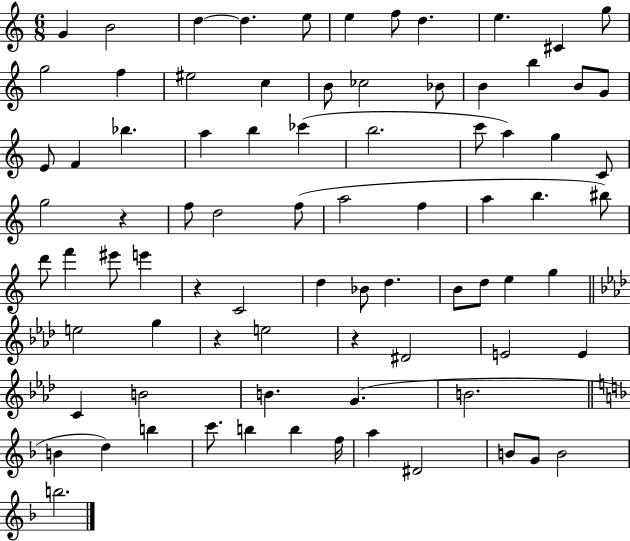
{
  \clef treble
  \numericTimeSignature
  \time 6/8
  \key c \major
  g'4 b'2 | d''4~ d''4. e''8 | e''4 f''8 d''4. | e''4. cis'4 g''8 | \break g''2 f''4 | eis''2 c''4 | b'8 ces''2 bes'8 | b'4 b''4 b'8 g'8 | \break e'8 f'4 bes''4. | a''4 b''4 ces'''4( | b''2. | c'''8 a''4) g''4 c'8 | \break g''2 r4 | f''8 d''2 f''8( | a''2 f''4 | a''4 b''4. bis''8) | \break d'''8 f'''4 eis'''8 e'''4 | r4 c'2 | d''4 bes'8 d''4. | b'8 d''8 e''4 g''4 | \break \bar "||" \break \key f \minor e''2 g''4 | r4 e''2 | r4 dis'2 | e'2 e'4 | \break c'4 b'2 | b'4. g'4.( | b'2. | \bar "||" \break \key f \major b'4 d''4) b''4 | c'''8. b''4 b''4 f''16 | a''4 dis'2 | b'8 g'8 b'2 | \break b''2. | \bar "|."
}